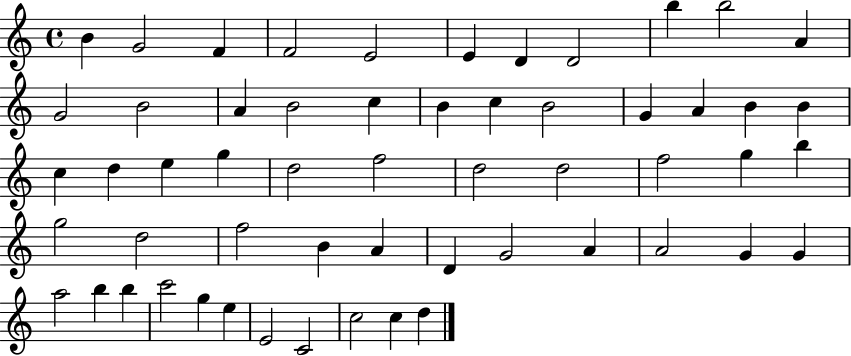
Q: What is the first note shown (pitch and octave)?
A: B4